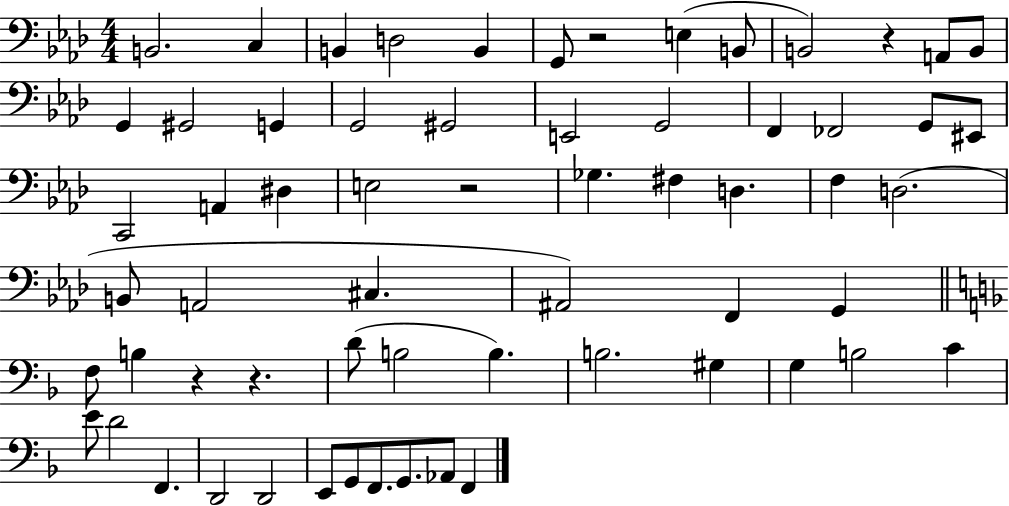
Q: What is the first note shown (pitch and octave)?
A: B2